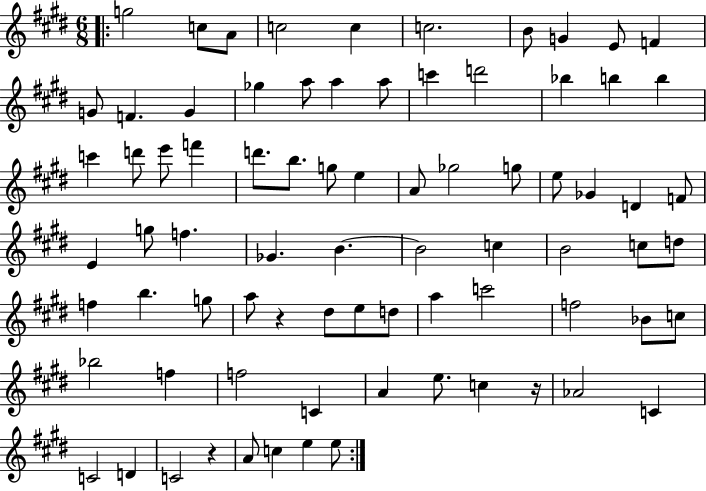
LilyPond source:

{
  \clef treble
  \numericTimeSignature
  \time 6/8
  \key e \major
  \repeat volta 2 { \bar ".|:" g''2 c''8 a'8 | c''2 c''4 | c''2. | b'8 g'4 e'8 f'4 | \break g'8 f'4. g'4 | ges''4 a''8 a''4 a''8 | c'''4 d'''2 | bes''4 b''4 b''4 | \break c'''4 d'''8 e'''8 f'''4 | d'''8. b''8. g''8 e''4 | a'8 ges''2 g''8 | e''8 ges'4 d'4 f'8 | \break e'4 g''8 f''4. | ges'4. b'4.~ | b'2 c''4 | b'2 c''8 d''8 | \break f''4 b''4. g''8 | a''8 r4 dis''8 e''8 d''8 | a''4 c'''2 | f''2 bes'8 c''8 | \break bes''2 f''4 | f''2 c'4 | a'4 e''8. c''4 r16 | aes'2 c'4 | \break c'2 d'4 | c'2 r4 | a'8 c''4 e''4 e''8 | }
}